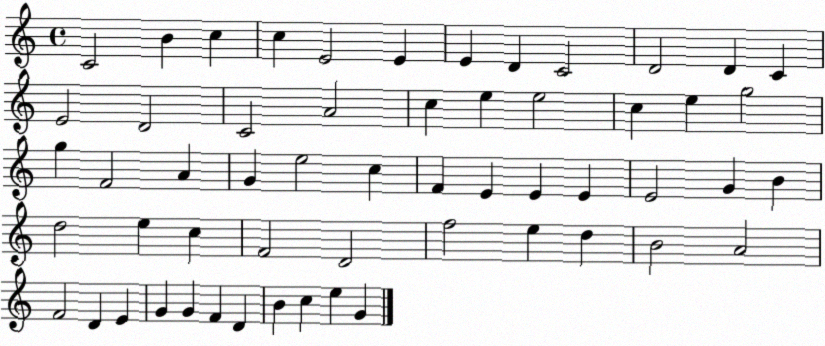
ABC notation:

X:1
T:
M:C
L:1/8
K:C
C4 B2 c2 | c2 E4 E2 | E2 D2 C4 | D4 D2 C2 |
E4 D4 | C4 A4 | c2 e2 e4 | c2 e2 g4 |
g2 F4 A2 | G2 e4 c2 | F2 E2 E2 E2 | E4 G2 B2 |
d4 e2 c2 | F4 D4 | f4 e2 d2 | B4 A4 |
F4 D2 E2 | G2 G2 F2 D2 | B2 c2 e2 G2 |]